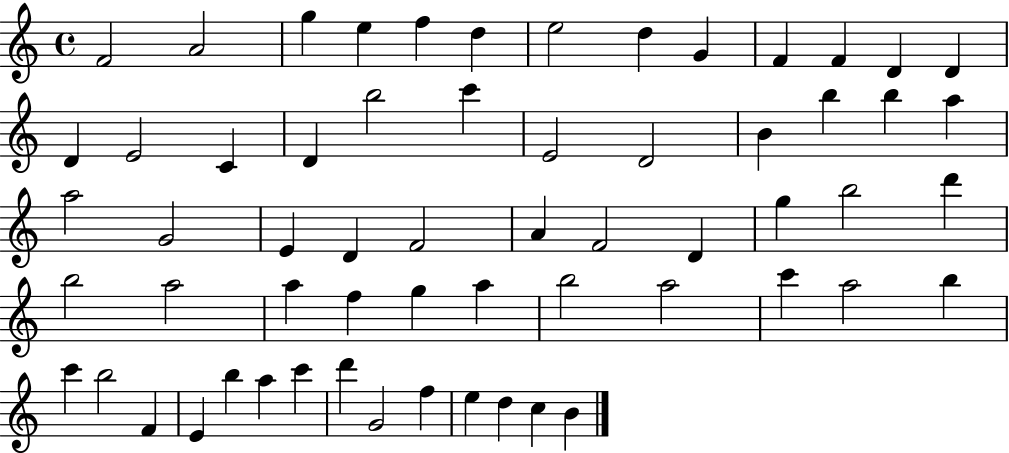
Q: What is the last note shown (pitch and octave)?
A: B4